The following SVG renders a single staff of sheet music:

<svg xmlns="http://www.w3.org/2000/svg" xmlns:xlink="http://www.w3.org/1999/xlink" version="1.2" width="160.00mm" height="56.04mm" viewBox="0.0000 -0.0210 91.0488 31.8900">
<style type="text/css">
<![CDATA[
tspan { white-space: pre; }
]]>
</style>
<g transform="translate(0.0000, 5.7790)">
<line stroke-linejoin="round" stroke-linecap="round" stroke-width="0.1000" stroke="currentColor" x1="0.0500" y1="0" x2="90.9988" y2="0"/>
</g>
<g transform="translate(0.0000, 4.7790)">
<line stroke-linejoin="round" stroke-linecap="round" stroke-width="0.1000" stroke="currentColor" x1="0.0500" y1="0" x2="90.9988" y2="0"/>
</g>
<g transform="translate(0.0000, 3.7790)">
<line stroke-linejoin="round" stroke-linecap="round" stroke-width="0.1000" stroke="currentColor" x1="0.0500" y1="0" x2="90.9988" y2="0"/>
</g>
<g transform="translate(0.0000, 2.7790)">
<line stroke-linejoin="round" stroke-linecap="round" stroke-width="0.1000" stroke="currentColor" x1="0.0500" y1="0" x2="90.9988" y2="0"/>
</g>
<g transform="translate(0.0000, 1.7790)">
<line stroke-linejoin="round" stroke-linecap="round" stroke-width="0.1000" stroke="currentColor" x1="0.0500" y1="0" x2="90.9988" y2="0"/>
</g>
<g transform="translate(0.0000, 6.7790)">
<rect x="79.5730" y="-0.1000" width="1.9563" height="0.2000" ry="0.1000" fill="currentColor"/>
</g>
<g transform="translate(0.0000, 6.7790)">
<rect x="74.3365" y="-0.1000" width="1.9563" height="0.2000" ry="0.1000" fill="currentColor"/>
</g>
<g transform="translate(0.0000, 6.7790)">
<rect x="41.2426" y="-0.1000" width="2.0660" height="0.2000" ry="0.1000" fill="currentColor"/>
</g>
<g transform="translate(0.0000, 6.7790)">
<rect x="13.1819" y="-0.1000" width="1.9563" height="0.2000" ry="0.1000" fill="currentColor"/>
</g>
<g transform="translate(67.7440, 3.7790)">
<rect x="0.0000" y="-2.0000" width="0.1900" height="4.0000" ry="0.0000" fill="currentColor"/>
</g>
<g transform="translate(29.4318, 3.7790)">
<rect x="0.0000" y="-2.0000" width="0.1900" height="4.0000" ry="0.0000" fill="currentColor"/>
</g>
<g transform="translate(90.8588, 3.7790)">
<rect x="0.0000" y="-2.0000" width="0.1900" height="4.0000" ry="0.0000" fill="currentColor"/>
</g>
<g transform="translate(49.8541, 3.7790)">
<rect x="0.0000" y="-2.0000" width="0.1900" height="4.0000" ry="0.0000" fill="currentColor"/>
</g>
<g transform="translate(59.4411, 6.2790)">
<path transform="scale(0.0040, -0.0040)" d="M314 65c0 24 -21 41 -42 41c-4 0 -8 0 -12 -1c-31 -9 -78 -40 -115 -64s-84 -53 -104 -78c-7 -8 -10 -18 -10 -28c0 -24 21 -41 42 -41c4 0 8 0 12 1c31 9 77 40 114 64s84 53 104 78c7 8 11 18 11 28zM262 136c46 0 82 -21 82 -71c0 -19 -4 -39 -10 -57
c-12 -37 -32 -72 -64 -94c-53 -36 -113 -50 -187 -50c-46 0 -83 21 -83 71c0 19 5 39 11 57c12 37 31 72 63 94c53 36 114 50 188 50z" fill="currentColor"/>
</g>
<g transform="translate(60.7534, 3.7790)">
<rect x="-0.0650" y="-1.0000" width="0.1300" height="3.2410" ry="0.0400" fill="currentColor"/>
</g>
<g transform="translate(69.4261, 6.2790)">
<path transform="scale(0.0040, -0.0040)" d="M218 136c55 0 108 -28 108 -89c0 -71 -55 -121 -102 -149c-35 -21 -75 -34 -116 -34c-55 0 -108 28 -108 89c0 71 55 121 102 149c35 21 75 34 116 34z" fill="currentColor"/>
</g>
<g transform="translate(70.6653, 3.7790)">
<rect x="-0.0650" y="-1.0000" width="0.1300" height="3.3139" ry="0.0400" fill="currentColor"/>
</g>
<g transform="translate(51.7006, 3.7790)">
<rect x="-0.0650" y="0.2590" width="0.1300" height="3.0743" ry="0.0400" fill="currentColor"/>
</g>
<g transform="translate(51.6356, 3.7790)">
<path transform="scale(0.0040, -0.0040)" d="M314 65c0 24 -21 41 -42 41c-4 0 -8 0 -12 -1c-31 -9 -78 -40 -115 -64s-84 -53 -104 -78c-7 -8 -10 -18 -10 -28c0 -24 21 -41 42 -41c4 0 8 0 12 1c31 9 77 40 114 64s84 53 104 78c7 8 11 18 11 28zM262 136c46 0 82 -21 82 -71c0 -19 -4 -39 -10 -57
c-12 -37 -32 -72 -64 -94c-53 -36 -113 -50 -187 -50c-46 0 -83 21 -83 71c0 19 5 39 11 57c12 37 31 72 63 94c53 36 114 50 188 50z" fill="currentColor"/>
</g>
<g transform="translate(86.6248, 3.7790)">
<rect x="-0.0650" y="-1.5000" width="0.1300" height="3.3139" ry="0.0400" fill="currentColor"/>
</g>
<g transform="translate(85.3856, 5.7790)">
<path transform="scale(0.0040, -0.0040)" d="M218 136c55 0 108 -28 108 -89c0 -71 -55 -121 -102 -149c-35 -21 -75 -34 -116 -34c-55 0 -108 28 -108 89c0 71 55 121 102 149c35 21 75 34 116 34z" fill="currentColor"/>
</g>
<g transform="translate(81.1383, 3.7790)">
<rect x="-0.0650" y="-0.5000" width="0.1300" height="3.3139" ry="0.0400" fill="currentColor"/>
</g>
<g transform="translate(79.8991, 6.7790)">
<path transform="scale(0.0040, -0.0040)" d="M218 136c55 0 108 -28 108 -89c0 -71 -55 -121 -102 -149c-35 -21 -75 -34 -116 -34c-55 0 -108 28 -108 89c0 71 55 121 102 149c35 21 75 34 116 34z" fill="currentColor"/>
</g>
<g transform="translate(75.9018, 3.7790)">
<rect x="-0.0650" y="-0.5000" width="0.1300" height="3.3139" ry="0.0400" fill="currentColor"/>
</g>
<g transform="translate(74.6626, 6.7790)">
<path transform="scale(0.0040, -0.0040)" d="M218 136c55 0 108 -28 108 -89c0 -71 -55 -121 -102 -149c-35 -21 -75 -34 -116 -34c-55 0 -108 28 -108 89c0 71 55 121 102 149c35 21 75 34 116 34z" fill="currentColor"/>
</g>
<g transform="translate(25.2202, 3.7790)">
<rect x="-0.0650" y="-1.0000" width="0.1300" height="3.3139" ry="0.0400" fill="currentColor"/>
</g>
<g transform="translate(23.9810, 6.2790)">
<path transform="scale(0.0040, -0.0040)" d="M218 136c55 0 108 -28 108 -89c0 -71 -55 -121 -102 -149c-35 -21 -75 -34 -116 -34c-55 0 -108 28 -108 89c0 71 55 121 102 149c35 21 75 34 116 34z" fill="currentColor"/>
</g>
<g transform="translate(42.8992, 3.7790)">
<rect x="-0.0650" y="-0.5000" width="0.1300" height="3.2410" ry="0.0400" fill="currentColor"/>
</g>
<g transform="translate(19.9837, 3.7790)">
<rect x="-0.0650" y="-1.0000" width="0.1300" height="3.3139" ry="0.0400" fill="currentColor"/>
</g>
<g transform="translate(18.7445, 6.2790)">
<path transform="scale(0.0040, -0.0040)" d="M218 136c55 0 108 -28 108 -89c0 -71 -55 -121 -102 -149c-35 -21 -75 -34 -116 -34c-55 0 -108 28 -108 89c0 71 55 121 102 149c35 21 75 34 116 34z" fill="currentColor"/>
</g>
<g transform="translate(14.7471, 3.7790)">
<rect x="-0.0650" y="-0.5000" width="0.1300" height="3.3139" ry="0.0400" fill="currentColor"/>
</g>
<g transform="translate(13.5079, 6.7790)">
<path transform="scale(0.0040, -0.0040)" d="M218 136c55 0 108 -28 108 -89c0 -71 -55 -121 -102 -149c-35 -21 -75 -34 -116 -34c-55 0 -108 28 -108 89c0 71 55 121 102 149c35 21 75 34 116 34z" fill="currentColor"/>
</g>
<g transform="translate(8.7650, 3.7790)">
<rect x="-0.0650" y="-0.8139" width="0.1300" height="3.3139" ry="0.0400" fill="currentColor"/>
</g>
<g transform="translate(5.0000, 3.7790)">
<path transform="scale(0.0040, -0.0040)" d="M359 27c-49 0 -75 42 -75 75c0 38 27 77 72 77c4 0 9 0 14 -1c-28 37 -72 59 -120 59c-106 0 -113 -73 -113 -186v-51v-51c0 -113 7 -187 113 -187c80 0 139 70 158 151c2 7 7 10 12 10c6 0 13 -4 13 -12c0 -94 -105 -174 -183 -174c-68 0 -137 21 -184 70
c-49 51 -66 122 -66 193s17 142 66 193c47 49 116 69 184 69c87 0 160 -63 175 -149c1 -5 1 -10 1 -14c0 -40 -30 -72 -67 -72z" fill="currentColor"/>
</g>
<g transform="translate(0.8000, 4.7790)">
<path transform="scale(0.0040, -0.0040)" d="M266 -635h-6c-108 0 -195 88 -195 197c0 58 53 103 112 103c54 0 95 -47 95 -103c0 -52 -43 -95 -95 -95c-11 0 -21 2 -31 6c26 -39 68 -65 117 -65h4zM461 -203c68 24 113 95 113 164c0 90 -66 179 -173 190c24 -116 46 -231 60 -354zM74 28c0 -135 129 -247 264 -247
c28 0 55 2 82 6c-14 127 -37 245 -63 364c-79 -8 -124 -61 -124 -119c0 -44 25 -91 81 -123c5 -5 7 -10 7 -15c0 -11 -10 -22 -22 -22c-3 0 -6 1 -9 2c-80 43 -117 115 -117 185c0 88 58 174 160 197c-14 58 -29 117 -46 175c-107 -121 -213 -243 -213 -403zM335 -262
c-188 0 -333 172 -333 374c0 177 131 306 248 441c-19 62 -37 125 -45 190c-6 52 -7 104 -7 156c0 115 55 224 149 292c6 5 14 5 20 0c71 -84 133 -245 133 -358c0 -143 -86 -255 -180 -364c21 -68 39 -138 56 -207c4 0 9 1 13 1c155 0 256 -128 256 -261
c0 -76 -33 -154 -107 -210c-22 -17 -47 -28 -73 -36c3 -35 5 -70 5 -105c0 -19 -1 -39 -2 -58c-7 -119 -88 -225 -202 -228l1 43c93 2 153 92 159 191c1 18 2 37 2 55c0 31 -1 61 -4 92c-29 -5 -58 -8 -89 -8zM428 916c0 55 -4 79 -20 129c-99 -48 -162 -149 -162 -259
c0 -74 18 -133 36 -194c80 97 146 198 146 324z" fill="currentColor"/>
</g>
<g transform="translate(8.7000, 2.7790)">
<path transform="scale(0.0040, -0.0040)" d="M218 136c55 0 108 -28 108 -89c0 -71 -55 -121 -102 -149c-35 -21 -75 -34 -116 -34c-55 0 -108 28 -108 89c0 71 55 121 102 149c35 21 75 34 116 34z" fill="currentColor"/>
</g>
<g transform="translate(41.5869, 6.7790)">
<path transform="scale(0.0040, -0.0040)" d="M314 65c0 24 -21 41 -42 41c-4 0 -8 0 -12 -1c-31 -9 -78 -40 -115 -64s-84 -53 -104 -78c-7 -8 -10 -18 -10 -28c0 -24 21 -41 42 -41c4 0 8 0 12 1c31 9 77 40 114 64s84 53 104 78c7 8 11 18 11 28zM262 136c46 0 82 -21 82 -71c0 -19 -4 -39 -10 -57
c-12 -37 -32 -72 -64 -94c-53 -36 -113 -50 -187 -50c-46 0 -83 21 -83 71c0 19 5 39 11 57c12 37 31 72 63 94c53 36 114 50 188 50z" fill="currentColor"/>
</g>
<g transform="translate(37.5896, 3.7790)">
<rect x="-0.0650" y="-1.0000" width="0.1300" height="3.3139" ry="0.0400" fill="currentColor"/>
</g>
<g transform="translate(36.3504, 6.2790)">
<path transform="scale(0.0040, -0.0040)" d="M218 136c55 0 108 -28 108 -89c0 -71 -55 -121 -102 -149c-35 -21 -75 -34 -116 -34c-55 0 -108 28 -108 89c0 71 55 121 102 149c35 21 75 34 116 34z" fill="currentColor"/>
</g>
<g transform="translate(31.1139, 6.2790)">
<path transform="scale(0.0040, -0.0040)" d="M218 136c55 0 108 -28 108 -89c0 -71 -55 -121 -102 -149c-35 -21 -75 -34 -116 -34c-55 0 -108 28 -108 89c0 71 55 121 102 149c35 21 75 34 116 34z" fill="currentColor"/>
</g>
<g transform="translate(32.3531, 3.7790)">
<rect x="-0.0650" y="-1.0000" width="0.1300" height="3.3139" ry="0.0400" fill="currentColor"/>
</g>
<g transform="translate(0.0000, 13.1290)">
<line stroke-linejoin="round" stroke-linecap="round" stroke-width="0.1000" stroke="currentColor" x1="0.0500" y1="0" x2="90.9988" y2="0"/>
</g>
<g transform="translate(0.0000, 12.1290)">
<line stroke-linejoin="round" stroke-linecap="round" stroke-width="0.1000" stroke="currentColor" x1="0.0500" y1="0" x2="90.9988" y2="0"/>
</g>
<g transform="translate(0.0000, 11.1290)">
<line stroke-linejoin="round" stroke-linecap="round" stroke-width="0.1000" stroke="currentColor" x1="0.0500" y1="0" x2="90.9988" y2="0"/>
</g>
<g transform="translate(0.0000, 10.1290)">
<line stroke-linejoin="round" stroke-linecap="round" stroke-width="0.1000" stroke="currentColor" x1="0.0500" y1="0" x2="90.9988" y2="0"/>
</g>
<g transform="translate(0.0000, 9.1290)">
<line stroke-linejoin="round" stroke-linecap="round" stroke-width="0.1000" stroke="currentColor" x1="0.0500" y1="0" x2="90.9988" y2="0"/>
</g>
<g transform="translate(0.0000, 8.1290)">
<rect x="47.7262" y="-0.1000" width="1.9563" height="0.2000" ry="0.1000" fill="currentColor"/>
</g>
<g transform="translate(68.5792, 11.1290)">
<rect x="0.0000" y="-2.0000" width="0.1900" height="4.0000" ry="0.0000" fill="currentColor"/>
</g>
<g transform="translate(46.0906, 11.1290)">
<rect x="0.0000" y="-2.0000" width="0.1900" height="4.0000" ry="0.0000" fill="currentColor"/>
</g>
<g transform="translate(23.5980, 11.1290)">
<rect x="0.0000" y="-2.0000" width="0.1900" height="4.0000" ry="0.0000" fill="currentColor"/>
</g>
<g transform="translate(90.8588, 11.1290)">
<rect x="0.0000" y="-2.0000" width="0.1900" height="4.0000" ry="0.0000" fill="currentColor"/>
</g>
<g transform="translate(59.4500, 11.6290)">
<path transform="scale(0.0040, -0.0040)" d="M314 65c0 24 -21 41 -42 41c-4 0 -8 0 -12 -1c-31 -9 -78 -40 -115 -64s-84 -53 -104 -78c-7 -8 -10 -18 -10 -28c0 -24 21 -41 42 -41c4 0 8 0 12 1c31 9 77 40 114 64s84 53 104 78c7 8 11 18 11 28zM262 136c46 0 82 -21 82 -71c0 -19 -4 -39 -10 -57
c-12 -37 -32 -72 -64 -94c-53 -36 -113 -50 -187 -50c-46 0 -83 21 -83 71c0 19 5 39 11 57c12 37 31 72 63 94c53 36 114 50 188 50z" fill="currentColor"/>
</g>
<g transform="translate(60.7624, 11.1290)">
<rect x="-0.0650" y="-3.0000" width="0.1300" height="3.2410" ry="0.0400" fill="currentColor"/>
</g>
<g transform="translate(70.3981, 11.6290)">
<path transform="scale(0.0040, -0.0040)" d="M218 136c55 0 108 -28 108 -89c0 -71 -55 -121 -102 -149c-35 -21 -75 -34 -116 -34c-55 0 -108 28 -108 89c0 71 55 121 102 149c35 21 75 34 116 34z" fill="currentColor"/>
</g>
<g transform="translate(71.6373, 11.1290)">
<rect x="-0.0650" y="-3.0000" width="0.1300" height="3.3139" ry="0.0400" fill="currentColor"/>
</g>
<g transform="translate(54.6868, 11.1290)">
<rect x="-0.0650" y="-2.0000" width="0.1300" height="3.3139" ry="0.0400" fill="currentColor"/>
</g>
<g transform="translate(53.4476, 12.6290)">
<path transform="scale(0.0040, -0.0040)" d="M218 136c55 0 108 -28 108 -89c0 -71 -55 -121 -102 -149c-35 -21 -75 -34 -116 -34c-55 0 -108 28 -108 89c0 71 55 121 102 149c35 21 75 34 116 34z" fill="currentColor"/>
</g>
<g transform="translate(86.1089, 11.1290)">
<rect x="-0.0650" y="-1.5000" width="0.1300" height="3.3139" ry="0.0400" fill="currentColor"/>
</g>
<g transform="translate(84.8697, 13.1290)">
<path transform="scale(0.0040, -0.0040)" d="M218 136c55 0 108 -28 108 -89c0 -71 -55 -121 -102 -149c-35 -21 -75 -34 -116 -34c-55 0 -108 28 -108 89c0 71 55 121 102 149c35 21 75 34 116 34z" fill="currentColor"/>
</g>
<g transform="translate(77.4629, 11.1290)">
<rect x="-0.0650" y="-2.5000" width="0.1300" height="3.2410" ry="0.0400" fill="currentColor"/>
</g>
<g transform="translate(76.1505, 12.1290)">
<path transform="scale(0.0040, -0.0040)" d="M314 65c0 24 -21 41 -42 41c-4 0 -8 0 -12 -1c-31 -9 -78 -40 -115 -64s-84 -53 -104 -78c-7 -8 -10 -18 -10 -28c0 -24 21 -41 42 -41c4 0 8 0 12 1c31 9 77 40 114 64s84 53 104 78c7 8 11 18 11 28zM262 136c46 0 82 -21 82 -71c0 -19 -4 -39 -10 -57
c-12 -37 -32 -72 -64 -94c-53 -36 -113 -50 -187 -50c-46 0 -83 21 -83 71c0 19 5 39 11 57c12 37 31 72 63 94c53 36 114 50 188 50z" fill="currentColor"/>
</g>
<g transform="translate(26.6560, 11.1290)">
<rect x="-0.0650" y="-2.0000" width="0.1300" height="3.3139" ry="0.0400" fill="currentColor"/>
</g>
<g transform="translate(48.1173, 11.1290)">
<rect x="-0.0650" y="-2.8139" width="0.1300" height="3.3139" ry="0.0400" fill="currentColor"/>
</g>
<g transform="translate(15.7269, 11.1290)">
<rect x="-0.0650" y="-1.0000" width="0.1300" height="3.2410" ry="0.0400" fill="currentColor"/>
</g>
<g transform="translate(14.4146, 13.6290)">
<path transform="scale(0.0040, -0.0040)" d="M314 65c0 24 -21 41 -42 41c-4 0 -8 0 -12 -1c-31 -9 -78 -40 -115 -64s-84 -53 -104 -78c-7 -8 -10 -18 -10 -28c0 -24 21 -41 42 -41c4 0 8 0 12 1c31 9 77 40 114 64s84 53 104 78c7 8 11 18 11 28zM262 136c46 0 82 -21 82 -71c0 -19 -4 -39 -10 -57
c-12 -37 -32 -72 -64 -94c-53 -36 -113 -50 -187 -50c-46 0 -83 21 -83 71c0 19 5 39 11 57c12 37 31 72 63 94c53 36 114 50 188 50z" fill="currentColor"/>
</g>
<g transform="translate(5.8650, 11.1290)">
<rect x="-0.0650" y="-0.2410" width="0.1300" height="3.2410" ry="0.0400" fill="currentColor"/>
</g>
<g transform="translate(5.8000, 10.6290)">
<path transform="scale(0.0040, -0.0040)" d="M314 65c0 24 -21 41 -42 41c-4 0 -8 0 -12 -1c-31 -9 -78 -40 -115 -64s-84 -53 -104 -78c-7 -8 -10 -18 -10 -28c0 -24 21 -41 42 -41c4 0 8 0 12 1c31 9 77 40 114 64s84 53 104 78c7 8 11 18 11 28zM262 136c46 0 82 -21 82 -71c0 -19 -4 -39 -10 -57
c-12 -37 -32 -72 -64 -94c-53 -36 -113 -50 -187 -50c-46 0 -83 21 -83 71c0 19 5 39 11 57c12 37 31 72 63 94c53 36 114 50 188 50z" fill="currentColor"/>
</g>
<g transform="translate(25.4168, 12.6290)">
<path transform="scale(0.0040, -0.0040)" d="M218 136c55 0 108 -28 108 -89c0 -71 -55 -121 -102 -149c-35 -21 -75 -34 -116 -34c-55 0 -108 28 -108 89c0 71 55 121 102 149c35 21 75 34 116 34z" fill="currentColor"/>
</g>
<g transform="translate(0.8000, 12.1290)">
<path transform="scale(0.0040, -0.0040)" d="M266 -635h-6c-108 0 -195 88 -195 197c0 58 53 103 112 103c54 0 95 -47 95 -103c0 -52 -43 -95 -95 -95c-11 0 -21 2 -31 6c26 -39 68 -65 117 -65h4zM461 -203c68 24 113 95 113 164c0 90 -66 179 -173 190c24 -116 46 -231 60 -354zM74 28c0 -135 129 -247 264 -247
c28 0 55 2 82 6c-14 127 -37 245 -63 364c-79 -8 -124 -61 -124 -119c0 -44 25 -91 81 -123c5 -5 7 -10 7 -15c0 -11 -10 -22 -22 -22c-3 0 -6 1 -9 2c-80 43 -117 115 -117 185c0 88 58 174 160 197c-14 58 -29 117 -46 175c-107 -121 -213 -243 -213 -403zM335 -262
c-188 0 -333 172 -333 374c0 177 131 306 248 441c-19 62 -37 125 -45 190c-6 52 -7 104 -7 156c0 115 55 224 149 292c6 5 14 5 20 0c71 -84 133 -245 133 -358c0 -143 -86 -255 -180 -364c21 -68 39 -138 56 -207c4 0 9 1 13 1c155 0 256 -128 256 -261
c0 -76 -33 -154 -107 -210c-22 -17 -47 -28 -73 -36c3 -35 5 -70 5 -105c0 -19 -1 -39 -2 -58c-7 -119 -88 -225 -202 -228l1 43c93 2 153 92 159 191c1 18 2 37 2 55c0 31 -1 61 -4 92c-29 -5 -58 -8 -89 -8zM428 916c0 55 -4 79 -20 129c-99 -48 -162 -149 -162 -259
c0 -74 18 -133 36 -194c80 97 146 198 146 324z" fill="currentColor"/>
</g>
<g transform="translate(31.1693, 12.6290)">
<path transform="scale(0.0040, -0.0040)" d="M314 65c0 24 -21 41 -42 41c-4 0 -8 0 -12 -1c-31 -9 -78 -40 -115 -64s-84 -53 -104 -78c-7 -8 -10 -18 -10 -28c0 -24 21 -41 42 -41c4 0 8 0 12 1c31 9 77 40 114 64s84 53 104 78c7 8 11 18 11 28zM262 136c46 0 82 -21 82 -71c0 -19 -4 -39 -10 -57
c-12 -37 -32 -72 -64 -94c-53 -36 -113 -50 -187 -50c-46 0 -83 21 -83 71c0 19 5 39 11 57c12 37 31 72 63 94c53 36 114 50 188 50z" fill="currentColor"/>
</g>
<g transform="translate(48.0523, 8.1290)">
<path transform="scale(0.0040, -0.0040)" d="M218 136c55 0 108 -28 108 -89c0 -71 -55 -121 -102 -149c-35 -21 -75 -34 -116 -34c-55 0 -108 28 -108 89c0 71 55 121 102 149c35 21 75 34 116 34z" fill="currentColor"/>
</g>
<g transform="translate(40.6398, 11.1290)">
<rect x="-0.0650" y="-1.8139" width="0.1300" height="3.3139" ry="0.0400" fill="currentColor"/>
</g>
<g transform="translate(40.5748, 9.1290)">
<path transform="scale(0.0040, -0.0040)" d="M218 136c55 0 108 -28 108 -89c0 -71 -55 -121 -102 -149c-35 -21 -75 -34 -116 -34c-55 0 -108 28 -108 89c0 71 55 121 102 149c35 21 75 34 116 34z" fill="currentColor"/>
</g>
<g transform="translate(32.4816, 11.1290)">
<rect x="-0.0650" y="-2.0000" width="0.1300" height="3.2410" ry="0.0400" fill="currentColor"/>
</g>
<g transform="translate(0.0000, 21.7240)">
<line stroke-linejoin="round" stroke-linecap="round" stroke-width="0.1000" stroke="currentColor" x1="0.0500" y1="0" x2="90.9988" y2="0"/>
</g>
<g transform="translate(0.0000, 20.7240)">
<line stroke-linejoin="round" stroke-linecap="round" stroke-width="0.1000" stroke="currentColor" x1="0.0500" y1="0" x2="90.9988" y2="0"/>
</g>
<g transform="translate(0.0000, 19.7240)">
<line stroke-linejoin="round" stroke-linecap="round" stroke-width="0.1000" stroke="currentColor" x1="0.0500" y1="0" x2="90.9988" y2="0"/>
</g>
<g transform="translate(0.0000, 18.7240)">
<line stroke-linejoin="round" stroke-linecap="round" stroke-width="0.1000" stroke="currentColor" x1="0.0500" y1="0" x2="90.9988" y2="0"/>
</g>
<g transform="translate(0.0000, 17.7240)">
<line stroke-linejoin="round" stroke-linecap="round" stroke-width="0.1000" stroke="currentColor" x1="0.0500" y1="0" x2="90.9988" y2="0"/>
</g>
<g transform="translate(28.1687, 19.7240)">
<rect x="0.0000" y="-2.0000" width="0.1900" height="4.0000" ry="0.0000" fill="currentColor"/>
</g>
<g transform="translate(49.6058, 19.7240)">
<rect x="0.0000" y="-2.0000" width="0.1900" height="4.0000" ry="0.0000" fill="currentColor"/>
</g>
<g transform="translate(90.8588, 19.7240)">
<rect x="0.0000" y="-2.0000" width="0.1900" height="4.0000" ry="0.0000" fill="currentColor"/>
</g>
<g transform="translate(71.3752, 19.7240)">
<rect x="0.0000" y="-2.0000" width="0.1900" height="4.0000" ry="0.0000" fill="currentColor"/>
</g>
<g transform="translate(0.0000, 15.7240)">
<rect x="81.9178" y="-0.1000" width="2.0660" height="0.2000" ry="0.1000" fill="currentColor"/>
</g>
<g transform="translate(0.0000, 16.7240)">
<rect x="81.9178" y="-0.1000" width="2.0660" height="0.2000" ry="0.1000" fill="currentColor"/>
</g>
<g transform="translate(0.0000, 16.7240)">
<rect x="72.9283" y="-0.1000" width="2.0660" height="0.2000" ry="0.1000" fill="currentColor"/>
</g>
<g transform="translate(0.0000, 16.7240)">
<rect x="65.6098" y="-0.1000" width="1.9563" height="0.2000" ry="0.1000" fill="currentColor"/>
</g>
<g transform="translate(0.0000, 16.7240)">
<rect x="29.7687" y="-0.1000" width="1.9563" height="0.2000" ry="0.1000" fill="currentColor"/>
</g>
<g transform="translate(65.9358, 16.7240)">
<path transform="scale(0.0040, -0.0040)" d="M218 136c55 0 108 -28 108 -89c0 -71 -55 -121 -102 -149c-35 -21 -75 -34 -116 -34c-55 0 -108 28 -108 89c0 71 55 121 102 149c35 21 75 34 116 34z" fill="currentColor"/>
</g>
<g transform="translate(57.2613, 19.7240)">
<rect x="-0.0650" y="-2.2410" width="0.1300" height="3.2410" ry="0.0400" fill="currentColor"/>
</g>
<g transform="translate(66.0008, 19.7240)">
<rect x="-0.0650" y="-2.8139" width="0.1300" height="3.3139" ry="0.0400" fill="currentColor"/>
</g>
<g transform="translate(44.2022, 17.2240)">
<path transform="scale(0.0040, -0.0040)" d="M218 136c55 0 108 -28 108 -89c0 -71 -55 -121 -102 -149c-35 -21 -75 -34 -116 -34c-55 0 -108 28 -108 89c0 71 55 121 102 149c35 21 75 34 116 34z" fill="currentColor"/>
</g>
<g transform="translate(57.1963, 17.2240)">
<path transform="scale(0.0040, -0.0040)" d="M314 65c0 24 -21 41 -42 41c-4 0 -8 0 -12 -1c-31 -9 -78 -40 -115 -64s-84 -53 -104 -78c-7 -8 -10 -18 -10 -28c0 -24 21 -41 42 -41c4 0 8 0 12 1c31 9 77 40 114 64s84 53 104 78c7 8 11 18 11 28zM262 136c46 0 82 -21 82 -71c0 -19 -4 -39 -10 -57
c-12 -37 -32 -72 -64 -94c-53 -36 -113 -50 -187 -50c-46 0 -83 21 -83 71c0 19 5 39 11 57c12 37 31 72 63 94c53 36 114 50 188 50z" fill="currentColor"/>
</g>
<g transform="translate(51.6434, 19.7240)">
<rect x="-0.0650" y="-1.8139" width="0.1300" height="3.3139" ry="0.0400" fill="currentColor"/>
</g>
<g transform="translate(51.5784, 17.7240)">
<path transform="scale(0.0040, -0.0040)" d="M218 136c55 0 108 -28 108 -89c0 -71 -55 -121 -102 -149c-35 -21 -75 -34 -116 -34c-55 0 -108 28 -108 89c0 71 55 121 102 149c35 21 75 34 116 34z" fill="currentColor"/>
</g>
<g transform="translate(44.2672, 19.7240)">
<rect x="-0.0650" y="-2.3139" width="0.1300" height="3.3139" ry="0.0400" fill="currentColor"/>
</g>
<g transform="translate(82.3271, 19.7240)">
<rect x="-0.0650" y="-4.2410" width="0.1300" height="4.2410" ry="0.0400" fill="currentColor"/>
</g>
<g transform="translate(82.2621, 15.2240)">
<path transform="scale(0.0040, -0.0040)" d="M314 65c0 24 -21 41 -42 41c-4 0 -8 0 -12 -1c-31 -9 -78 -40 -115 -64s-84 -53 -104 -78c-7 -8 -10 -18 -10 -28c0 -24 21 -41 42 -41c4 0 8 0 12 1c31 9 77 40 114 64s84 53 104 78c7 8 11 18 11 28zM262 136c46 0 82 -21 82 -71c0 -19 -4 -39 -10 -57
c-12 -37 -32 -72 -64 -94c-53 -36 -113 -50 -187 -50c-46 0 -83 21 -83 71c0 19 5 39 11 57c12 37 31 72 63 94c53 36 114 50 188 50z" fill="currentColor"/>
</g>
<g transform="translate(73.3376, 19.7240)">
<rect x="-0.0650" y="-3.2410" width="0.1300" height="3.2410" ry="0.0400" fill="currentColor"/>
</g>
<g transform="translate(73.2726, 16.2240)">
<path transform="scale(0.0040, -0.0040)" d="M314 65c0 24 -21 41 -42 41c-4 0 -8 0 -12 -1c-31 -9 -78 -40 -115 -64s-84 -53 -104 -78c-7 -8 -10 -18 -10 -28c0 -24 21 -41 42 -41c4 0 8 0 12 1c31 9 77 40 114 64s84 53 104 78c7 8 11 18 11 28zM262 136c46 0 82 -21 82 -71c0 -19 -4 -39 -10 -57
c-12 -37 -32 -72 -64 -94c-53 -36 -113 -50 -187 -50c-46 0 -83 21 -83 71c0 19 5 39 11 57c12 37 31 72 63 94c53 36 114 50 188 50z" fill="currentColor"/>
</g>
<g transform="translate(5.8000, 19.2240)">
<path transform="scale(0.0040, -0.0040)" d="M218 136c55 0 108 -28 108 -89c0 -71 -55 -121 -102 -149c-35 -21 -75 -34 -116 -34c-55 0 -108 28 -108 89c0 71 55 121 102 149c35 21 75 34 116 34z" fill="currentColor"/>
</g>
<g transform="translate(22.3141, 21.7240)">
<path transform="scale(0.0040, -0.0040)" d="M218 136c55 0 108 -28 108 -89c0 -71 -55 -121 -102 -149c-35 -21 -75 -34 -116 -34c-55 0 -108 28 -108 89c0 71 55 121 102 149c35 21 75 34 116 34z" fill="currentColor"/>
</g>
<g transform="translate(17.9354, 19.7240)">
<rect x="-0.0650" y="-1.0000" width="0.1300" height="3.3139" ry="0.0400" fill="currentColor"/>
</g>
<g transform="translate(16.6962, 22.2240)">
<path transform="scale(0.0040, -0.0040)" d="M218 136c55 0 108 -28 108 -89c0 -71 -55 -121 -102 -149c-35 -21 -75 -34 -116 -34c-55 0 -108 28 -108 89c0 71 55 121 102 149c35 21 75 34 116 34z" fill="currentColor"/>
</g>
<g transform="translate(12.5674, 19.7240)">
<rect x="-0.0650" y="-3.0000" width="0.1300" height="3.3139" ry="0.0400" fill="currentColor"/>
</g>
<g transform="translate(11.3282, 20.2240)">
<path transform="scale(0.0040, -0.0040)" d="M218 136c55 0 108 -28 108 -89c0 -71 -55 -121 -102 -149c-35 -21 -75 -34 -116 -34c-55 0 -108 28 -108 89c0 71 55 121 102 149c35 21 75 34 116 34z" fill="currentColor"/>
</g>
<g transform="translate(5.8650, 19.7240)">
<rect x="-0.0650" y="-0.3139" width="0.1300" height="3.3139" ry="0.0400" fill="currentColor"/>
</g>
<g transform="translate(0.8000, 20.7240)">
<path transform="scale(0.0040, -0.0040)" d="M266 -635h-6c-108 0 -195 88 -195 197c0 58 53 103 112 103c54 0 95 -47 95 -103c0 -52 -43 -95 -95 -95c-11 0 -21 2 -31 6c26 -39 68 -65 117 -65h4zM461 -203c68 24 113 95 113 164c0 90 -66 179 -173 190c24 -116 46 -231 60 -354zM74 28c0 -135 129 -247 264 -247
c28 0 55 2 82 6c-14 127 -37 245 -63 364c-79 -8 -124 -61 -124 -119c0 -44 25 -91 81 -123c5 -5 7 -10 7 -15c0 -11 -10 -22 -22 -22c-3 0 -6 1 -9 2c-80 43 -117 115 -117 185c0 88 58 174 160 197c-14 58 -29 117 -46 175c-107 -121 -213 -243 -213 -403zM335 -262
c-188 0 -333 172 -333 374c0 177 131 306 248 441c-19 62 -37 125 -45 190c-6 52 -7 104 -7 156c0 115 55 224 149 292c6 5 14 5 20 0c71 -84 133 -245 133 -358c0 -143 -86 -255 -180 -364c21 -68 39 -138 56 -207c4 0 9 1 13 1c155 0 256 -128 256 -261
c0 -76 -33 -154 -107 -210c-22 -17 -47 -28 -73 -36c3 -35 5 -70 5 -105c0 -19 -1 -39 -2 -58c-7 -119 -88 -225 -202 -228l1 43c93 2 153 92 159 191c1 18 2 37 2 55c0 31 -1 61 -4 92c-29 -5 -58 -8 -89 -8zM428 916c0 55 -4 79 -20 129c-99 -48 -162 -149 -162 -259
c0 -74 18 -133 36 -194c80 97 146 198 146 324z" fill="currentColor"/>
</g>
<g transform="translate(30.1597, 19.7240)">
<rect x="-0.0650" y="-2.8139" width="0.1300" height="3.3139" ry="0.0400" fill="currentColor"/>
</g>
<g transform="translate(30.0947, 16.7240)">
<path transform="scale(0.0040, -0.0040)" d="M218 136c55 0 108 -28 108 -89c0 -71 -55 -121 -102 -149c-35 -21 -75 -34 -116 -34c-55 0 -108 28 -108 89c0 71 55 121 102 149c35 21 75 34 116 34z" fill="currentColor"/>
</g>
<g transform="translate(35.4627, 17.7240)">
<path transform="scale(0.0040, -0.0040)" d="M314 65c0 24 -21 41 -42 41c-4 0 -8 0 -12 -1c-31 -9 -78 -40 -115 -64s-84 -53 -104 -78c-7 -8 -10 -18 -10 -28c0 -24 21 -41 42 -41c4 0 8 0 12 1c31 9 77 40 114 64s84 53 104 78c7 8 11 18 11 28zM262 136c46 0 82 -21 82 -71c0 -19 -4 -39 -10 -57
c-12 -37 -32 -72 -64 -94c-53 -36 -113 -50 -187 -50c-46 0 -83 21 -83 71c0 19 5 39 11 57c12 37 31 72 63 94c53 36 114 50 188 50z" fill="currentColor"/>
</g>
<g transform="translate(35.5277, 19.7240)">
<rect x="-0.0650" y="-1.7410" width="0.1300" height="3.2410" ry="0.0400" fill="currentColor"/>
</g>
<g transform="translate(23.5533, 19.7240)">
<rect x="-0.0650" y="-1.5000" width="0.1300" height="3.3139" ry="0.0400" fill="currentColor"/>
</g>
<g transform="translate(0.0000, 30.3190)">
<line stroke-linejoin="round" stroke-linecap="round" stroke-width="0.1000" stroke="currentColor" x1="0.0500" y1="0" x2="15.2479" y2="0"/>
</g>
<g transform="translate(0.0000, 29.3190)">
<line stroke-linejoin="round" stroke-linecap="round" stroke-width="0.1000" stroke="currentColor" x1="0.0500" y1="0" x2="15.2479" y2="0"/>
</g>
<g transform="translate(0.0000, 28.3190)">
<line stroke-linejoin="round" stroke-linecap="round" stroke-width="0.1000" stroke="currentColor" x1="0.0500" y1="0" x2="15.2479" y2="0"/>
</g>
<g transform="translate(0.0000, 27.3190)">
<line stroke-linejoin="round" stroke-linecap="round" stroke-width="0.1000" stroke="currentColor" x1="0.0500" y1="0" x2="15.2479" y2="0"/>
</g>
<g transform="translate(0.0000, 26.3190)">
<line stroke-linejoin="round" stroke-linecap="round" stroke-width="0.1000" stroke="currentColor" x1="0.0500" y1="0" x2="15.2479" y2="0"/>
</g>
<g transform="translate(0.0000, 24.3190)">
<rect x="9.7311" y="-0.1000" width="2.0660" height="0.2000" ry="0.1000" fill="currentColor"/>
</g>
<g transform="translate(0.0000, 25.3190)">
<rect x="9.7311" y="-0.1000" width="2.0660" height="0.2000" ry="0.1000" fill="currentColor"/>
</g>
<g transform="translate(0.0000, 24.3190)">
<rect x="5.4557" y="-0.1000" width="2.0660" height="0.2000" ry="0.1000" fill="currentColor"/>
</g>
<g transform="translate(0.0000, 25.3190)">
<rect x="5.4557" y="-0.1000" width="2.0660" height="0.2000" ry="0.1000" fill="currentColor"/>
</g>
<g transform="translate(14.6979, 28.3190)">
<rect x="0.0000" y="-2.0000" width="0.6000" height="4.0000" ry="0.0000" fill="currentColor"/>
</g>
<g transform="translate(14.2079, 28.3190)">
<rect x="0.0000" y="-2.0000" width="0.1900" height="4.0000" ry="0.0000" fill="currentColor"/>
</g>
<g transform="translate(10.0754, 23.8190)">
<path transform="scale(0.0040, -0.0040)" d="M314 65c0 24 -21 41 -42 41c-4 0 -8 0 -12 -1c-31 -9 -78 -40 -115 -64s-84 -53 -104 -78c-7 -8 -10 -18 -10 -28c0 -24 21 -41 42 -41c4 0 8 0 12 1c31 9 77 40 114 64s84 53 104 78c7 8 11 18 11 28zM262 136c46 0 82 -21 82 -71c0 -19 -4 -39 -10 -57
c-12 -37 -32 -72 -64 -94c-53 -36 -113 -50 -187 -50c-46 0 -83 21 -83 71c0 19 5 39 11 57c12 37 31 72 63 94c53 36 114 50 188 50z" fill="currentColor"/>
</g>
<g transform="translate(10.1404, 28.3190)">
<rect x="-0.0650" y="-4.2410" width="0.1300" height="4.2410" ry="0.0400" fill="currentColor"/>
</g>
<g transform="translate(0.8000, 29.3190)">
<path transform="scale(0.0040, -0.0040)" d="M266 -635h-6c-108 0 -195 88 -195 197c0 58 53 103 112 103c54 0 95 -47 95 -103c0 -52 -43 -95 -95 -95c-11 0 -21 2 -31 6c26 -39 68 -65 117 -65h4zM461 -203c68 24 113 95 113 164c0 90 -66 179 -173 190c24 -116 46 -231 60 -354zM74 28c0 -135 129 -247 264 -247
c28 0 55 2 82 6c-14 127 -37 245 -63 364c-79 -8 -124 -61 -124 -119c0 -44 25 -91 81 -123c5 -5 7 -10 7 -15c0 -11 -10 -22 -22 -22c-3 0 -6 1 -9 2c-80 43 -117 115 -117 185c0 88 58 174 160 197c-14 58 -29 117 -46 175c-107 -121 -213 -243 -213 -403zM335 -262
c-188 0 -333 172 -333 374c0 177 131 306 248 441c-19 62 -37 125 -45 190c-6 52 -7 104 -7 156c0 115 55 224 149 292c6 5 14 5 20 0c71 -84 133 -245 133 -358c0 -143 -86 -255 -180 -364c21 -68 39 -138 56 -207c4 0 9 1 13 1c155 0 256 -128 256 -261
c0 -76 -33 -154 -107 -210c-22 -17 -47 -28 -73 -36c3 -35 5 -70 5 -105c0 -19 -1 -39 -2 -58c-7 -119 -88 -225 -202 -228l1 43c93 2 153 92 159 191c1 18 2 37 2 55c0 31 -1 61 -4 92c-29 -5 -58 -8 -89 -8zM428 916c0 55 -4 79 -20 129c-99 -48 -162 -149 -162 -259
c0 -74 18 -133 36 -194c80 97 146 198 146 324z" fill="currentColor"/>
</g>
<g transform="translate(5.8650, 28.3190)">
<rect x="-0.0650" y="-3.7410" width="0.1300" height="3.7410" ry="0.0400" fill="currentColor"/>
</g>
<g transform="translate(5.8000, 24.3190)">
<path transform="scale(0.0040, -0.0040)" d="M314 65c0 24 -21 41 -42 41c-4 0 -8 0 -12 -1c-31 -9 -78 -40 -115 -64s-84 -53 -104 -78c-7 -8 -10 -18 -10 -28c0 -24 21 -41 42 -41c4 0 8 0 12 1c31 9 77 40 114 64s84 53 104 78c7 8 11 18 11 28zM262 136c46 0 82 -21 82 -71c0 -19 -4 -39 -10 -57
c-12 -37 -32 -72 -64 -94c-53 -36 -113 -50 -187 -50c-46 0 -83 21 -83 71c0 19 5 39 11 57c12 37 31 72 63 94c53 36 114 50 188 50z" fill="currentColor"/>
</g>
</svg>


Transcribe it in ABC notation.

X:1
T:
M:C
L:1/8
K:C
d2 C2 D2 D2 | D2 D2 C4 | B4 D4 | D2 C2 C2 E2 |
c4 D4 | F2 F4 f2 | a2 F2 A4 | A2 G4 E2 |
c2 A2 D2 E2 | a2 f4 g2 | f2 g4 a2 | b4 d'4 |
c'4 d'4 |]